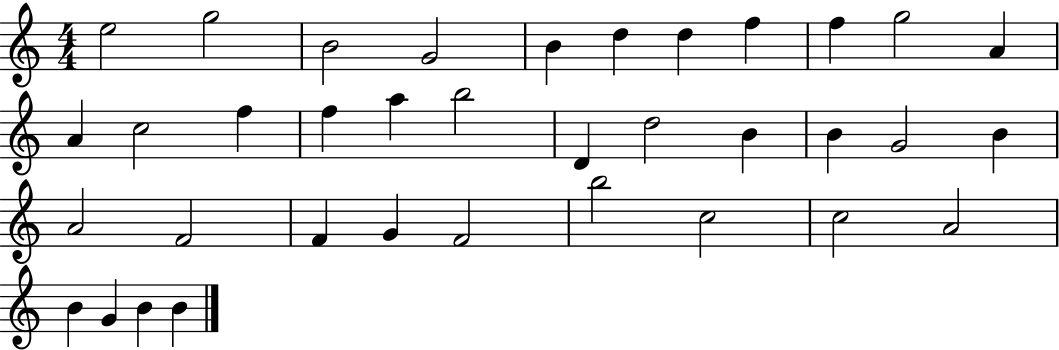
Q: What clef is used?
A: treble